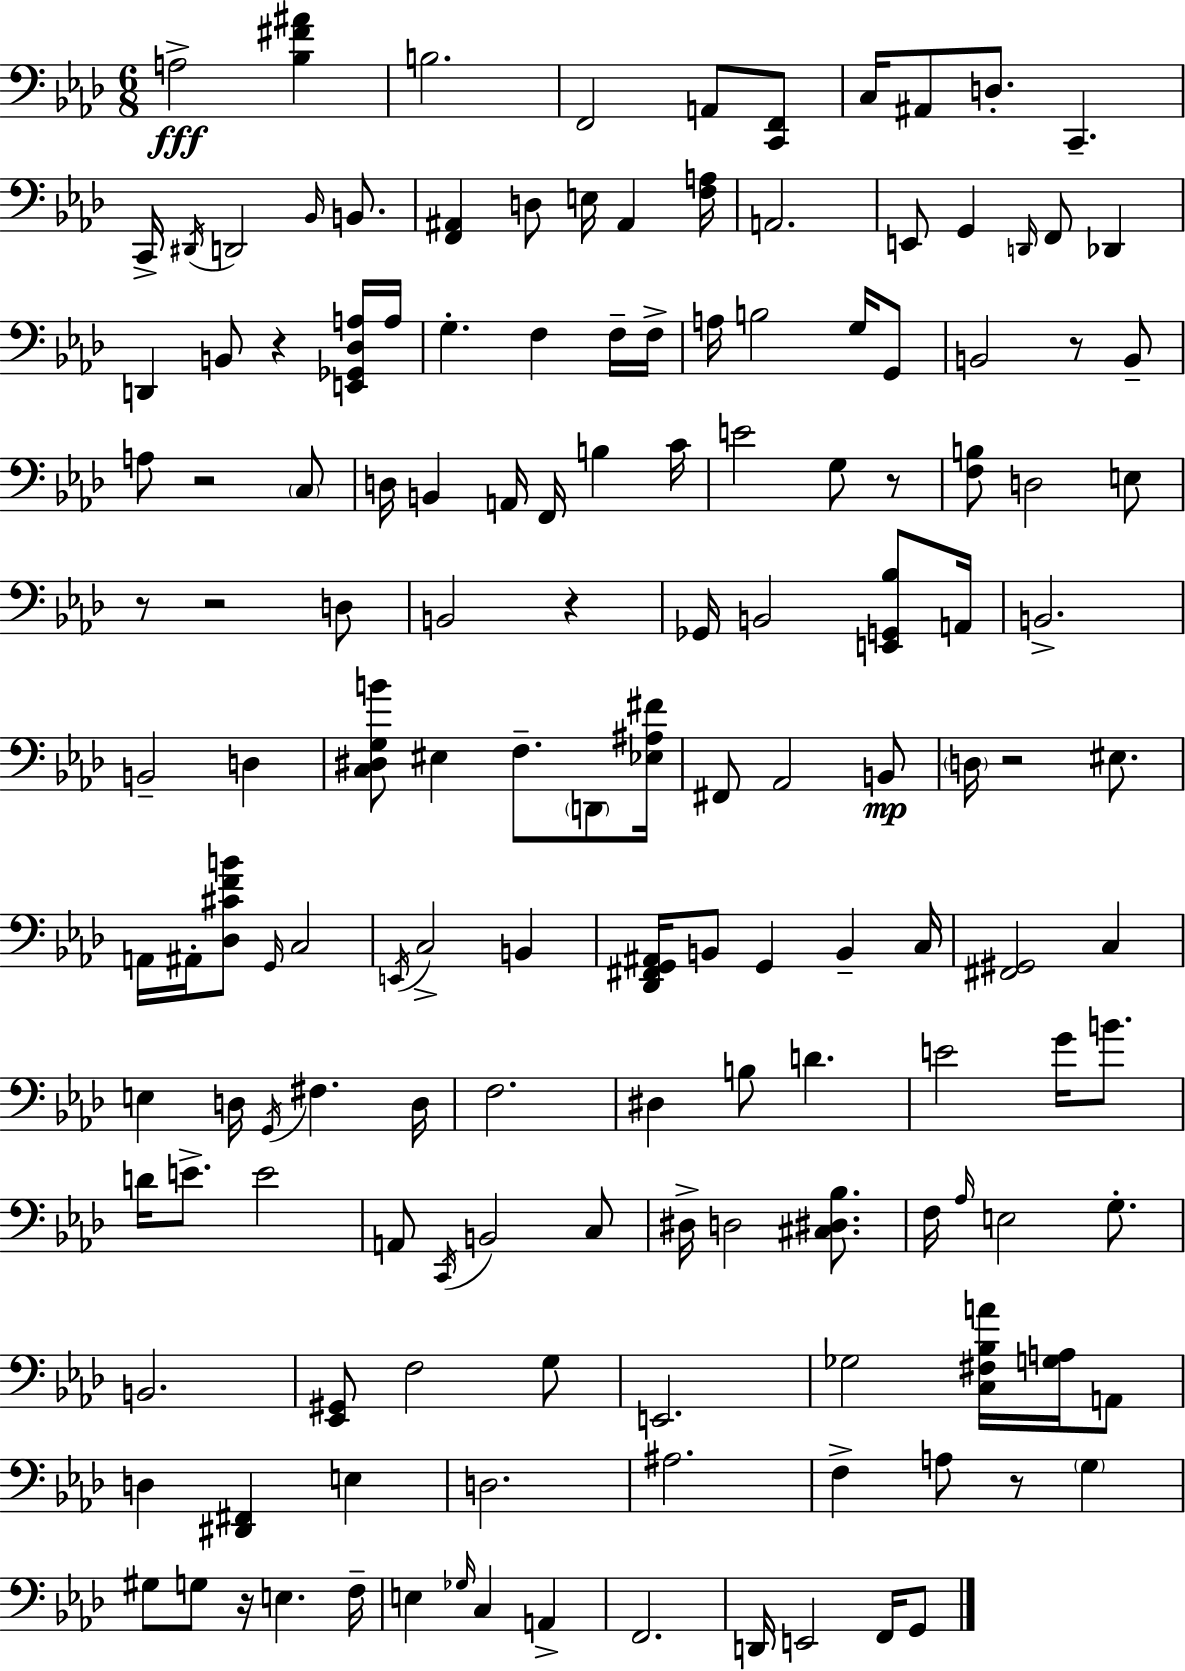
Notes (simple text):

A3/h [Bb3,F#4,A#4]/q B3/h. F2/h A2/e [C2,F2]/e C3/s A#2/e D3/e. C2/q. C2/s {D#2/s} D2/h {Bb2/s} B2/e. [F2,A#2]/q D3/e E3/s A#2/q [F3,A3]/s A2/h. E2/e G2/q {D2/s} F2/e Db2/q D2/q B2/e R/q [E2,Gb2,Db3,A3]/s A3/s G3/q. F3/q F3/s F3/s A3/s B3/h G3/s G2/e B2/h R/e B2/e A3/e R/h C3/e D3/s B2/q A2/s F2/s B3/q C4/s E4/h G3/e R/e [F3,B3]/e D3/h E3/e R/e R/h D3/e B2/h R/q Gb2/s B2/h [E2,G2,Bb3]/e A2/s B2/h. B2/h D3/q [C3,D#3,G3,B4]/e E#3/q F3/e. D2/e [Eb3,A#3,F#4]/s F#2/e Ab2/h B2/e D3/s R/h E#3/e. A2/s A#2/s [Db3,C#4,F4,B4]/e {G2/s} C3/h {E2/s} C3/h B2/q [Db2,F#2,G2,A#2]/s B2/e G2/q B2/q C3/s [F#2,G#2]/h C3/q E3/q D3/s {G2/s} F#3/q. D3/s F3/h. D#3/q B3/e D4/q. E4/h G4/s B4/e. D4/s E4/e. E4/h A2/e {C2/s} B2/h C3/e D#3/s D3/h [C#3,D#3,Bb3]/e. F3/s {Ab3/s} E3/h G3/e. B2/h. [Eb2,G#2]/e F3/h G3/e E2/h. Gb3/h [C3,F#3,Bb3,A4]/s [G3,A3]/s A2/e D3/q [D#2,F#2]/q E3/q D3/h. A#3/h. F3/q A3/e R/e G3/q G#3/e G3/e R/s E3/q. F3/s E3/q {Gb3/s} C3/q A2/q F2/h. D2/s E2/h F2/s G2/e